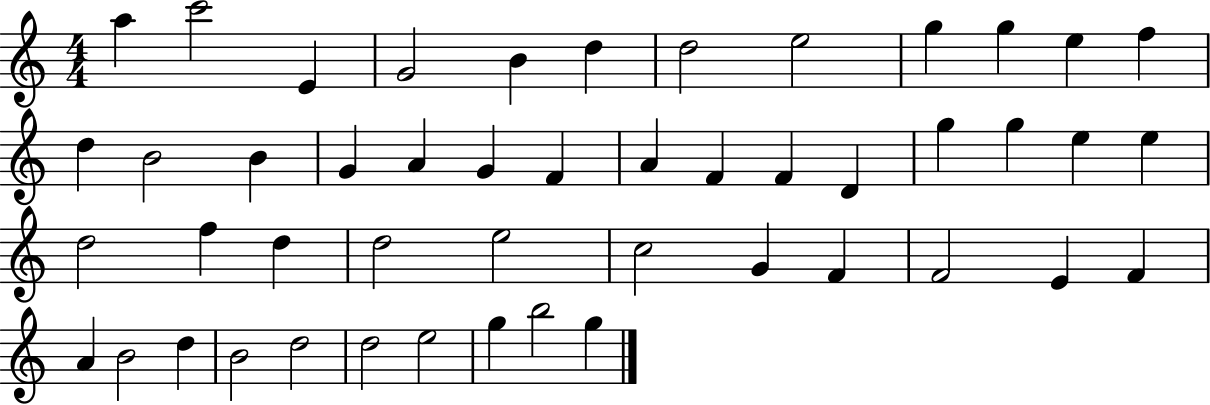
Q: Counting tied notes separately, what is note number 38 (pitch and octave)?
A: F4